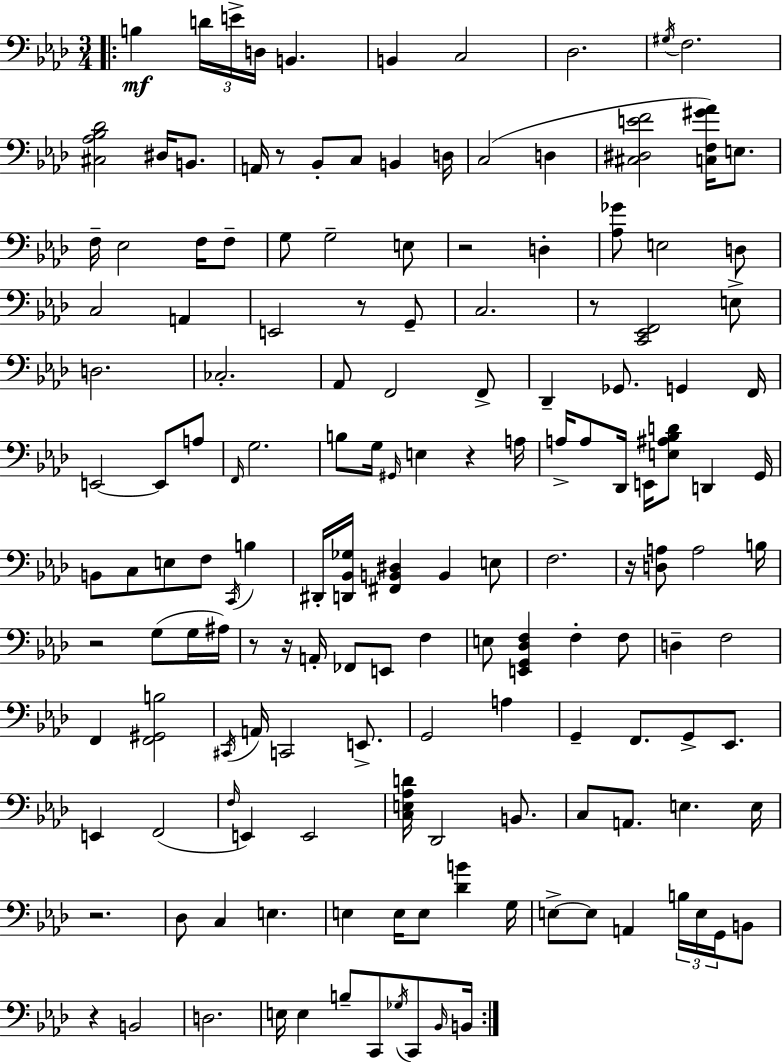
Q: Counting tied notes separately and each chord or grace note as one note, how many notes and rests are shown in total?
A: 155